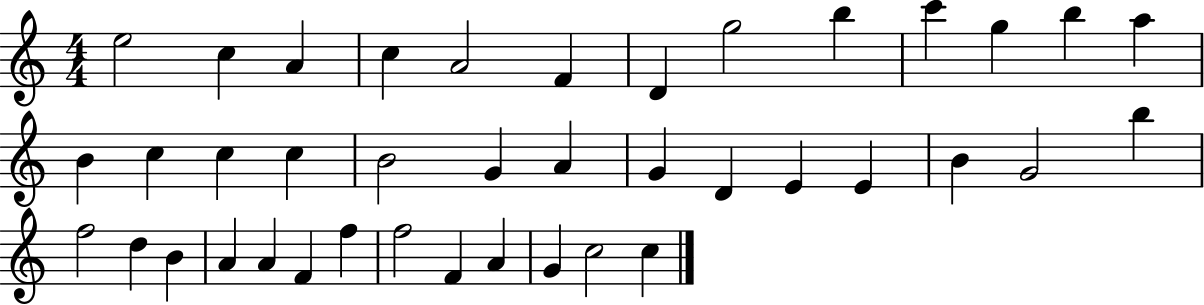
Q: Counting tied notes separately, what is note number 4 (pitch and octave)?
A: C5